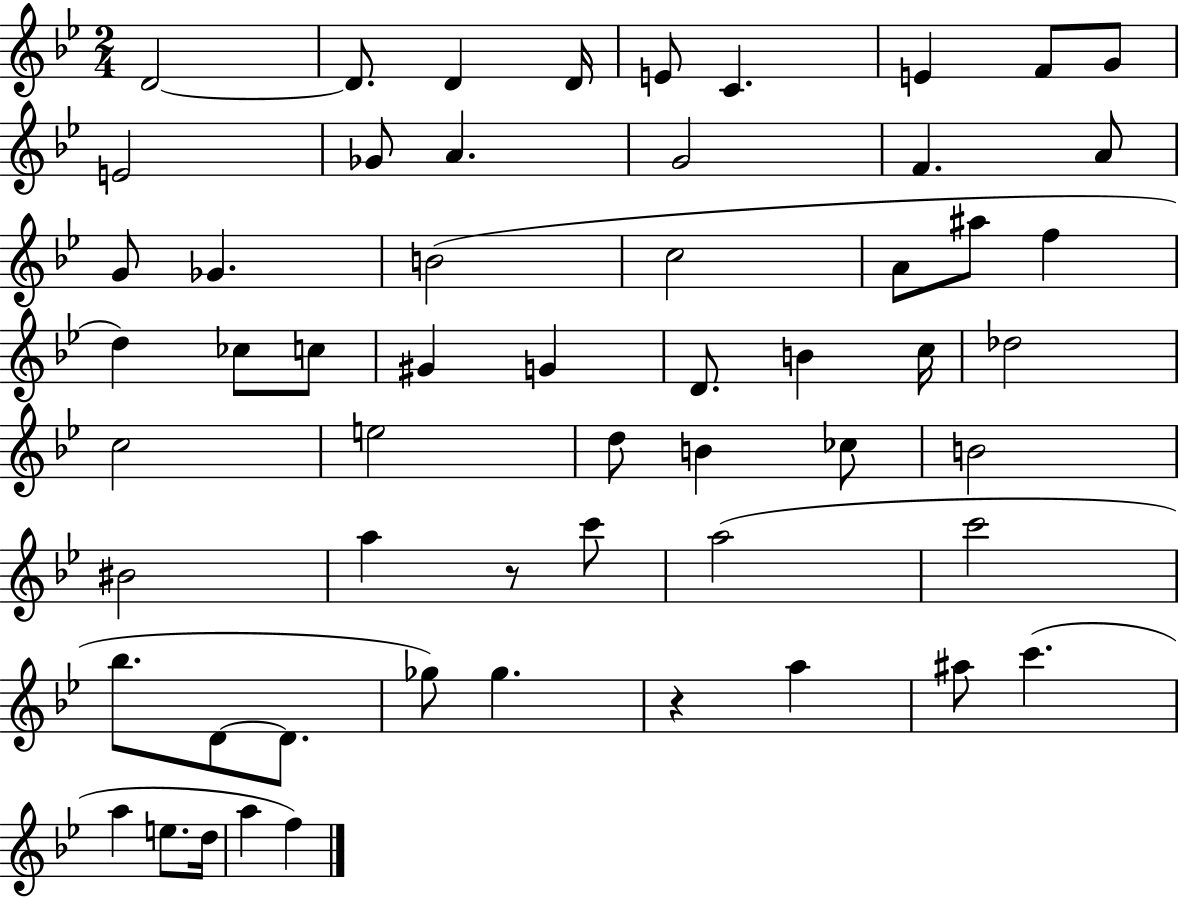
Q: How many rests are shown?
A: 2